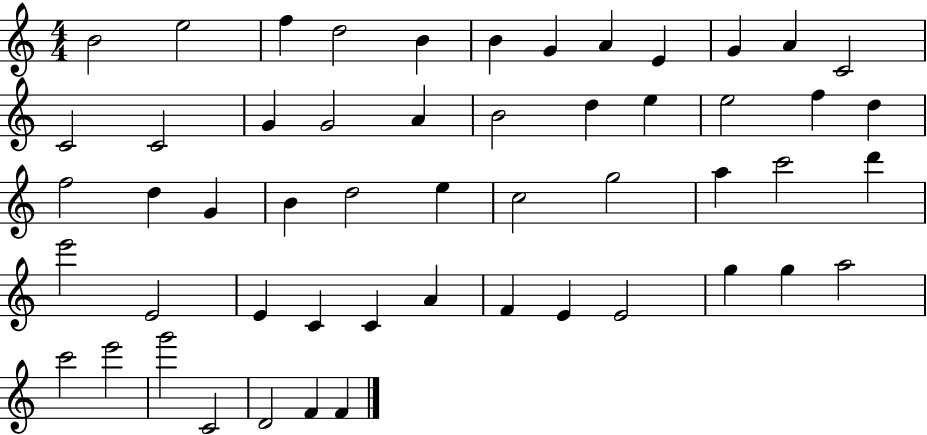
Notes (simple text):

B4/h E5/h F5/q D5/h B4/q B4/q G4/q A4/q E4/q G4/q A4/q C4/h C4/h C4/h G4/q G4/h A4/q B4/h D5/q E5/q E5/h F5/q D5/q F5/h D5/q G4/q B4/q D5/h E5/q C5/h G5/h A5/q C6/h D6/q E6/h E4/h E4/q C4/q C4/q A4/q F4/q E4/q E4/h G5/q G5/q A5/h C6/h E6/h G6/h C4/h D4/h F4/q F4/q